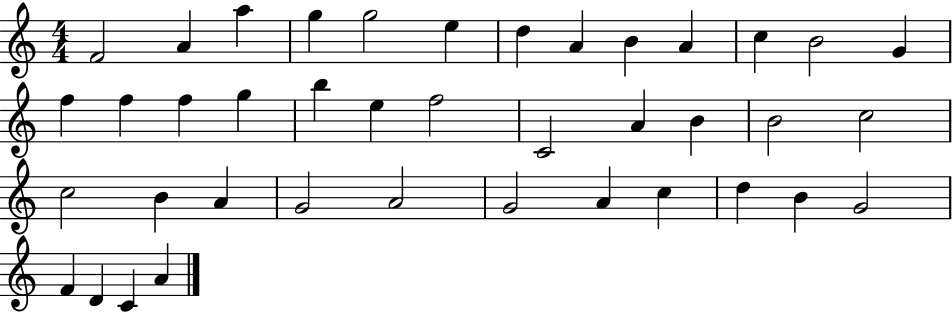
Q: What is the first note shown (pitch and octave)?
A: F4